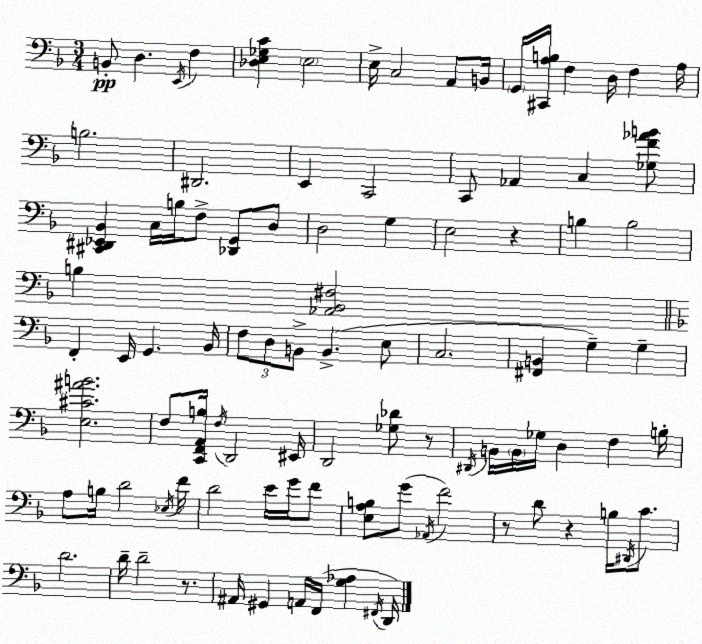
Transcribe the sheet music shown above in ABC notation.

X:1
T:
M:3/4
L:1/8
K:F clef=bass
!pp!.=B,, D,3 {/E,,/2} F,2 | [_D,E,_G,C]2 E,4 | !accent!E,/2 C,4 A,, =B,,/2 | G,,/2 [^C,,A,=B,]/2 F,2 D,/2 F,2 A,/2 |
=B,6 | ^D,,6 | E,,2 C,,4 | C,, _A,,2 C,2 [_G,F_A=B] |
[^C,,^D,,_E,,B,,]2 =C,/2 =B,/2 !accent!F, [_D,,G,,] =D, | D,4 G,2 | E,4 z2 | =B,2 =B,4 |
=B,2 [_A,,_B,,^F,]4 ||
K:F clef=bass
.F,,2 E,,/2 G,,3 B,,/2 | (3F, D, !accent!=B,, (!accent!=B,,3 E, | C,6 | [^F,,=B,,]2 !tenuto!G,2) !tenuto!G,2 |
[E,^C^A=B]6 | F, [C,,F,,A,,=B,]/2 {/F,/2} D,,4 ^E,,/2 | D,,4 [_G,_D] z | {/^D,,/2} =B,,/2 =B,,/2 _G,/2 =D,2 F,2 .=B,/2 |
A, =B,/2 D4 {/_E,/2} F/2 | D4 E/2 G/2 F | [E,A,=B,] (G {/_A,,/2} F4) | z D z2 =B,/2 {/^D,,/2} C3/2 |
D6 | !tenuto!D/2 !tenuto!D4 z3/2 | ^A,,/2 ^G,,2 =A,,/2 (F,,/2 [=G,_A,]2 {/^F,,/2} D,,/2) |]